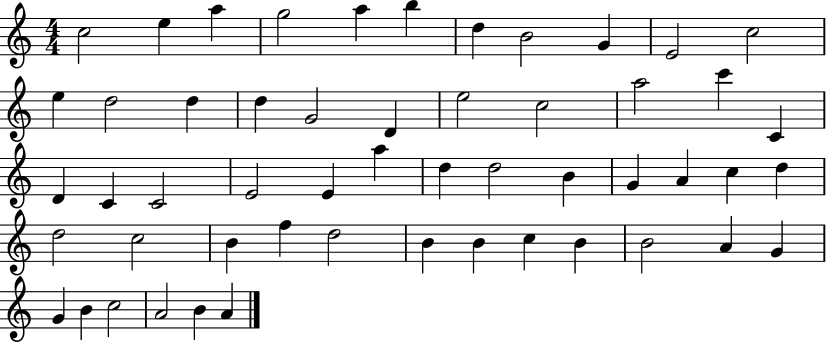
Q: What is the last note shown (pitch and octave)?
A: A4